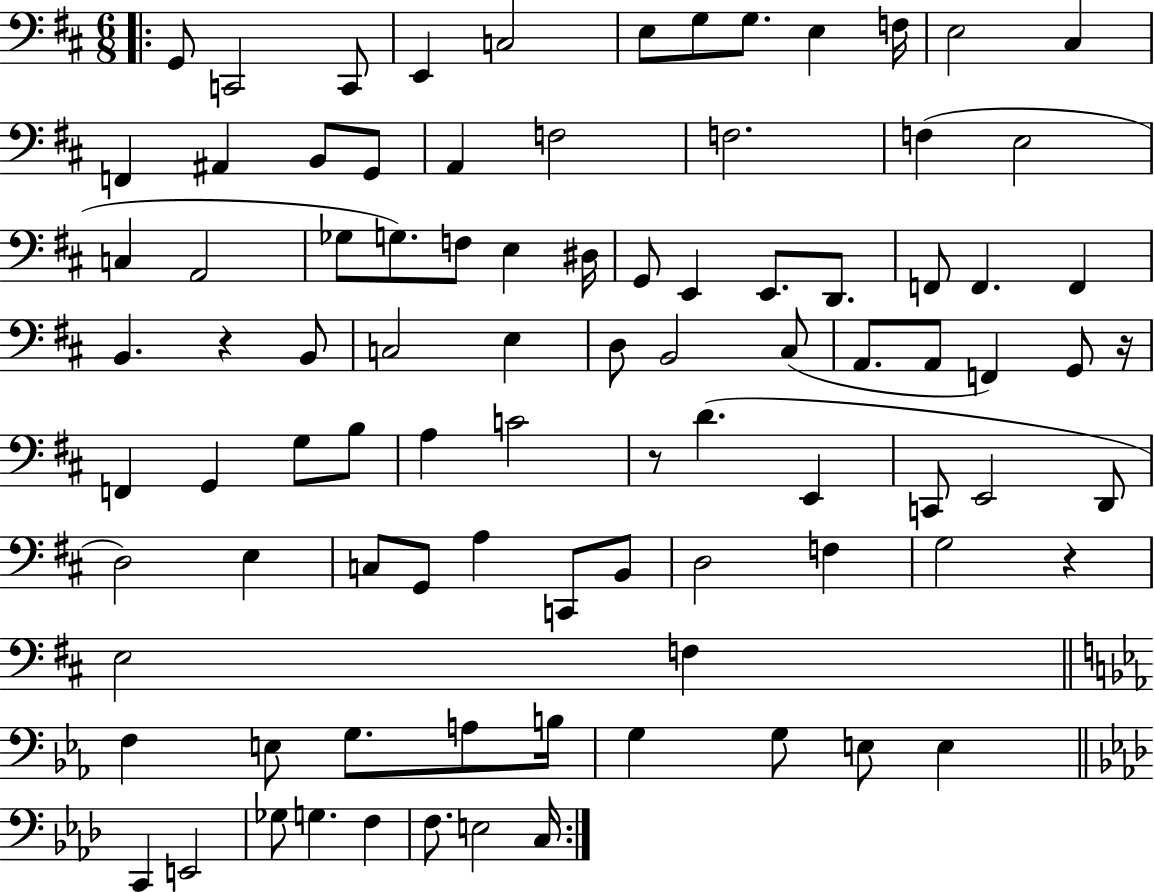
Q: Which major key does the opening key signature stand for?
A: D major